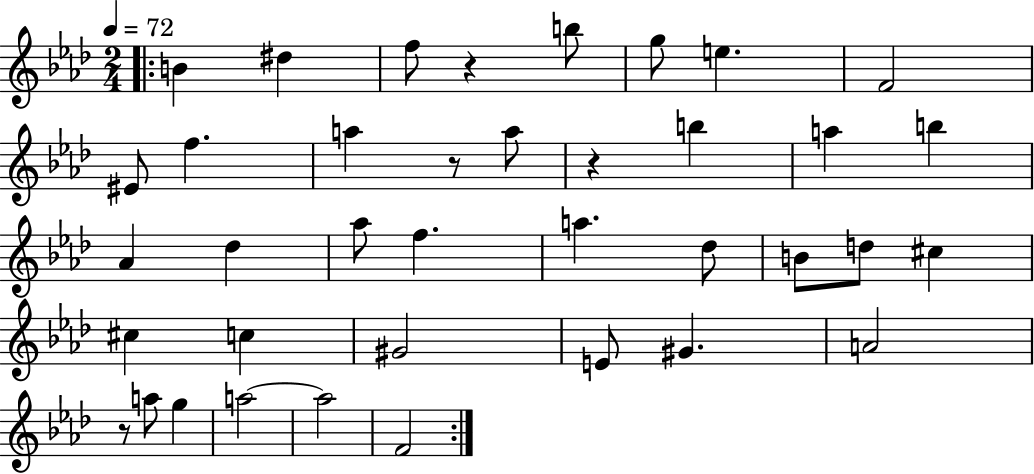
B4/q D#5/q F5/e R/q B5/e G5/e E5/q. F4/h E#4/e F5/q. A5/q R/e A5/e R/q B5/q A5/q B5/q Ab4/q Db5/q Ab5/e F5/q. A5/q. Db5/e B4/e D5/e C#5/q C#5/q C5/q G#4/h E4/e G#4/q. A4/h R/e A5/e G5/q A5/h A5/h F4/h